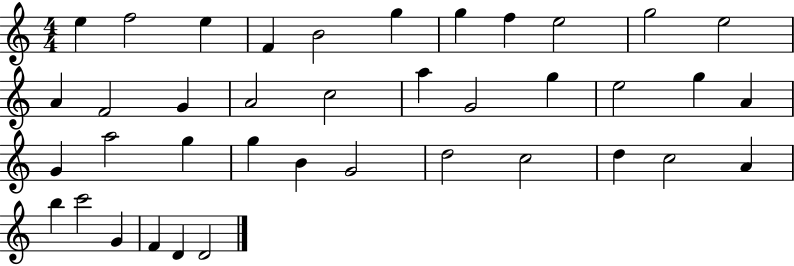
{
  \clef treble
  \numericTimeSignature
  \time 4/4
  \key c \major
  e''4 f''2 e''4 | f'4 b'2 g''4 | g''4 f''4 e''2 | g''2 e''2 | \break a'4 f'2 g'4 | a'2 c''2 | a''4 g'2 g''4 | e''2 g''4 a'4 | \break g'4 a''2 g''4 | g''4 b'4 g'2 | d''2 c''2 | d''4 c''2 a'4 | \break b''4 c'''2 g'4 | f'4 d'4 d'2 | \bar "|."
}